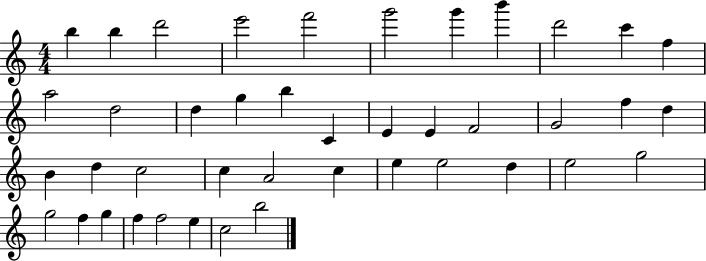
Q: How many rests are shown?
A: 0